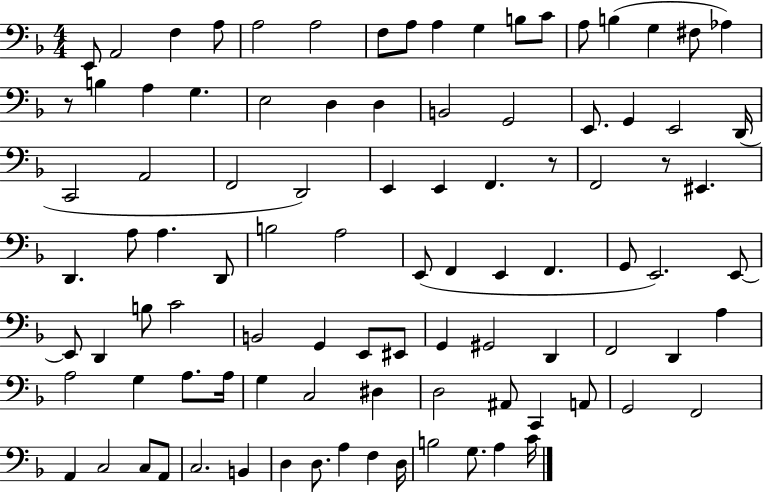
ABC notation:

X:1
T:
M:4/4
L:1/8
K:F clef=bass
E,, A,,4 F,2 A, | A,4 A,4 | F, A, A,2 G,2 =B, C | A, (=B,2 G,2 ^F, _A,2) |
z =B,2 A,2 G,3 | E,4 D,2 D,2 | =B,,4 G,,4 | E,,3/2 G,,2 E,,4 (D,,/2 |
C,,4 A,,4 | F,,4 D,,4) | E,,2 E,,2 F,,3 z | F,,4 z ^E,,3 |
D,,3 A, A,3 D,, | =B,4 A,4 | (E,, F,,2 E,,2 F,,3 | G,, E,,6) E,,- |
E,, D,,2 =B, C4 | =B,,4 G,,2 E,, ^E,, | G,,2 ^G,,4 D,,2 | F,,4 D,,2 A,2 |
A,4 G,2 A,3/2 A,/2 | G,2 C,4 ^D,2 | D,4 ^A,, C,,2 =A,, | G,,4 F,,4 |
A,,2 C,4 C, A,, | C,6 =B,,2 | D,2 D,3/2 A,2 F,2 D,/2 | =B,4 G,3/2 A,2 C/2 |]